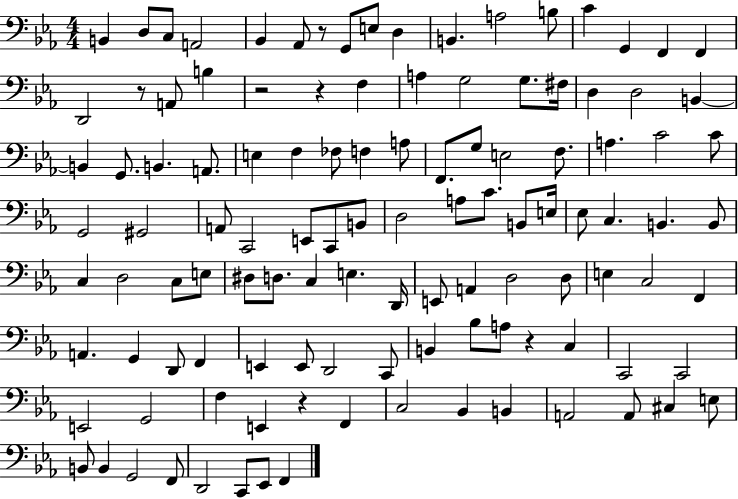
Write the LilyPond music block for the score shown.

{
  \clef bass
  \numericTimeSignature
  \time 4/4
  \key ees \major
  b,4 d8 c8 a,2 | bes,4 aes,8 r8 g,8 e8 d4 | b,4. a2 b8 | c'4 g,4 f,4 f,4 | \break d,2 r8 a,8 b4 | r2 r4 f4 | a4 g2 g8. fis16 | d4 d2 b,4~ | \break b,4 g,8. b,4. a,8. | e4 f4 fes8 f4 a8 | f,8. g8 e2 f8. | a4. c'2 c'8 | \break g,2 gis,2 | a,8 c,2 e,8 c,8 b,8 | d2 a8 c'8. b,8 e16 | ees8 c4. b,4. b,8 | \break c4 d2 c8 e8 | dis8 d8. c4 e4. d,16 | e,8 a,4 d2 d8 | e4 c2 f,4 | \break a,4. g,4 d,8 f,4 | e,4 e,8 d,2 c,8 | b,4 bes8 a8 r4 c4 | c,2 c,2 | \break e,2 g,2 | f4 e,4 r4 f,4 | c2 bes,4 b,4 | a,2 a,8 cis4 e8 | \break b,8 b,4 g,2 f,8 | d,2 c,8 ees,8 f,4 | \bar "|."
}